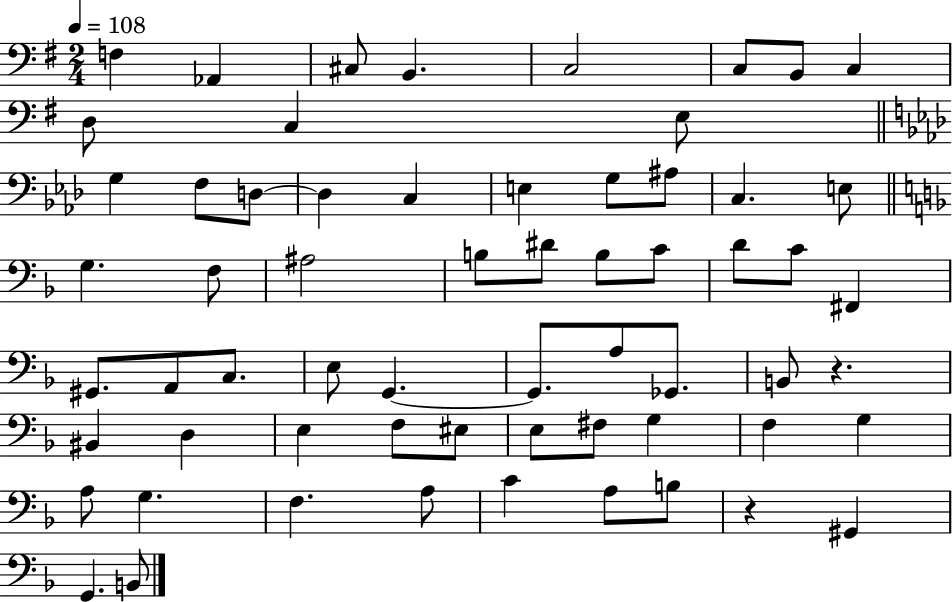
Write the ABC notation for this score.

X:1
T:
M:2/4
L:1/8
Q:1/4=108
K:G clef=bass
=F,2 _A,,2 | ^C, B,,3 | C,4 | C, B,, C,2 |
D, C,2 E, ||
K:Ab clef=bass
G,2 F, =D,- | =D,2 C,2 | =E,2 G, ^A, | C,3 =E, ||
K:Dm clef=bass
G,3 F, | ^A,4 | =B, ^D =B, C | D C ^F,,2 |
^G,,3/2 A,, C,3/2 | E, G,,3- | G,,3/2 A, _G,,3/2 | =B,, z3 |
^B,,2 D,2 | E,2 F, ^E, | E, ^F, G,2 | F,2 G,2 |
A, G,3 | F,3 A, | C2 A, =B, | z2 ^G,,2 |
G,,3 =B,, |]